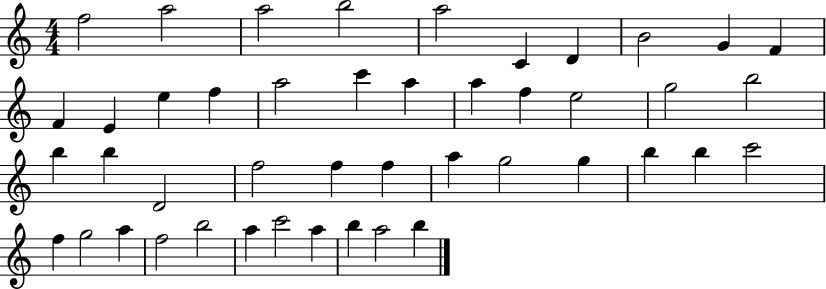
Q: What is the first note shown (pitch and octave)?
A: F5